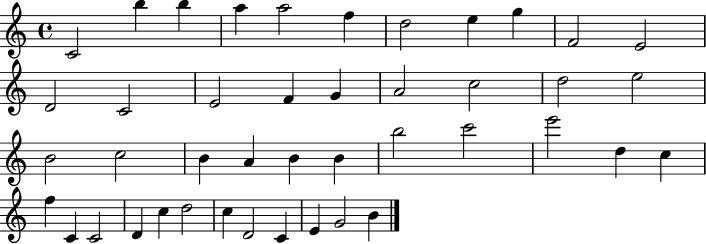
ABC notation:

X:1
T:
M:C
L:1/8
K:C
C4 b2 b2 | a2 a4 f2 | d4 e2 g2 | F4 E4 |
D4 C4 | E4 F2 G2 | A4 c4 | d4 e4 |
B4 c4 | B2 A2 B2 B2 | b4 c'4 | e'4 d2 c2 |
f2 C2 C4 | D2 c2 d4 | c2 D4 C2 | E2 G4 B2 |]